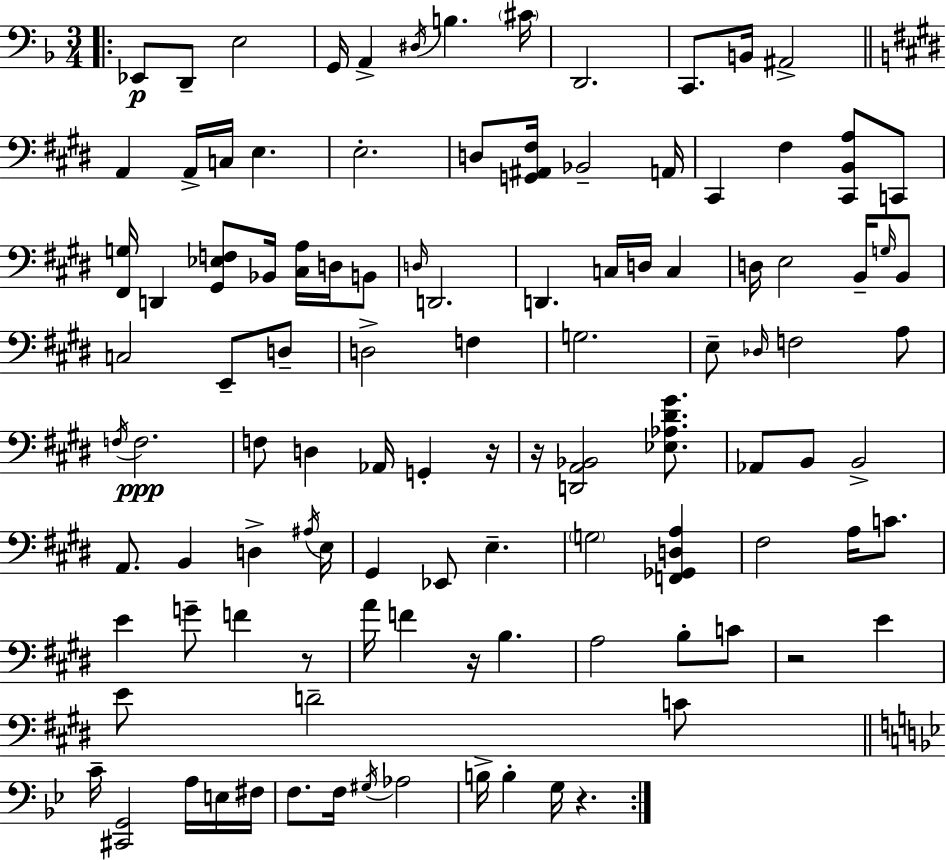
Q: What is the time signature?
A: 3/4